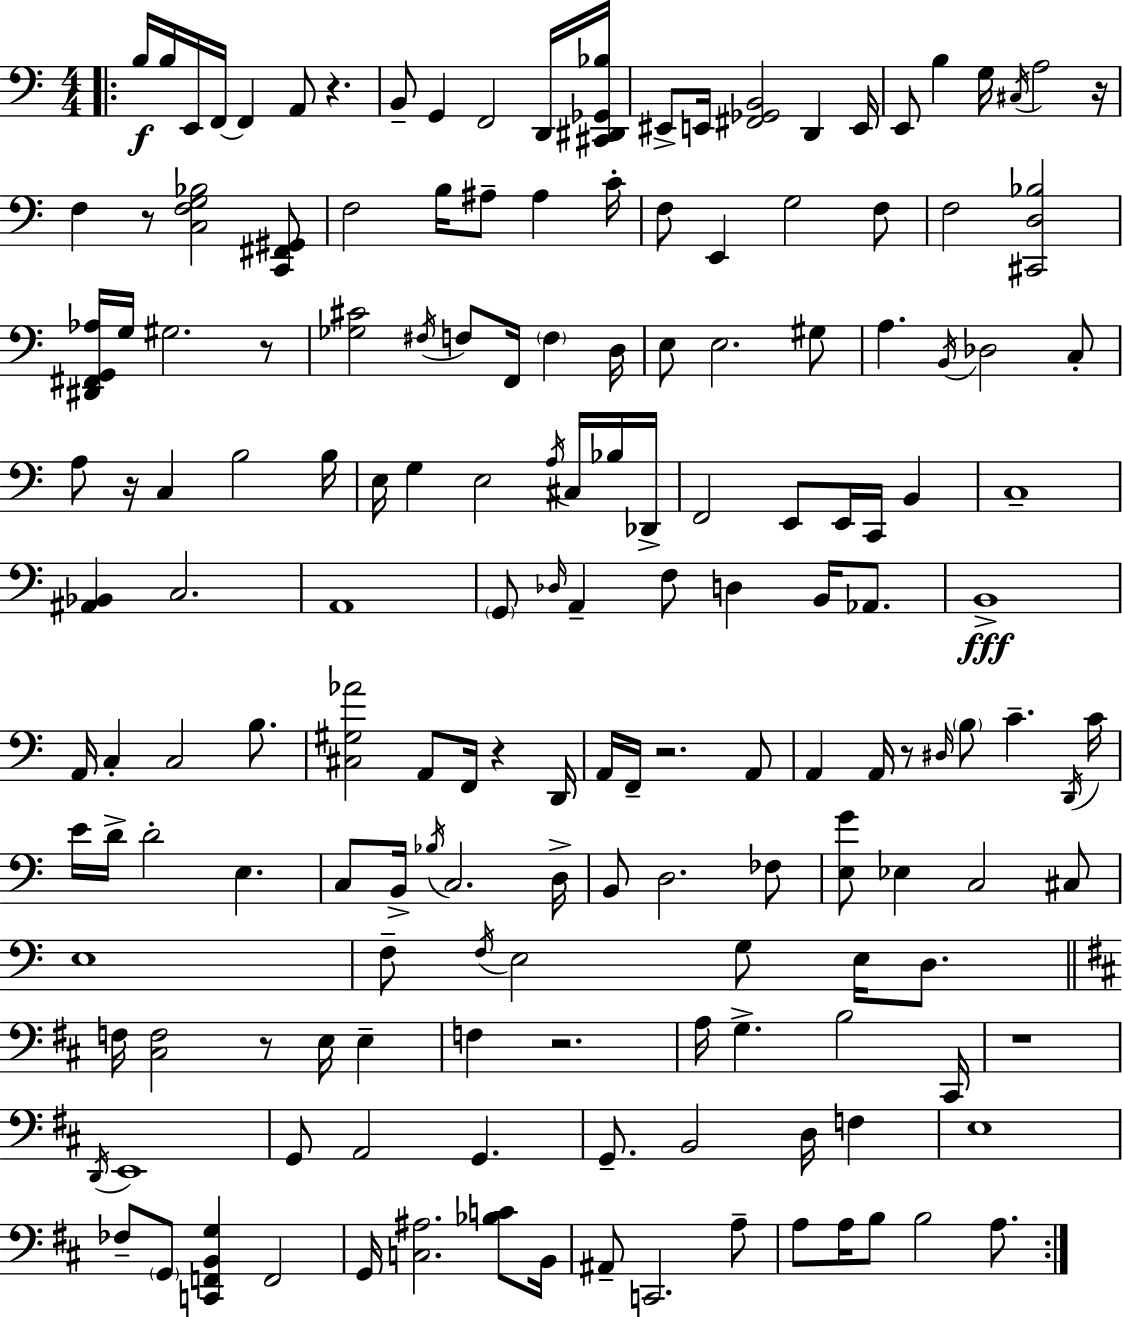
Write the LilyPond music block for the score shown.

{
  \clef bass
  \numericTimeSignature
  \time 4/4
  \key a \minor
  \repeat volta 2 { \bar ".|:" b16\f b16 e,16 f,16~ f,4 a,8 r4. | b,8-- g,4 f,2 d,16 <cis, dis, ges, bes>16 | eis,8-> e,16 <fis, ges, b,>2 d,4 e,16 | e,8 b4 g16 \acciaccatura { cis16 } a2 r16 | \break f4 r8 <c f g bes>2 <c, fis, gis,>8 | f2 b16 ais8-- ais4 c'16-. | f8 e,4 g2 f8 | f2 <cis, d bes>2 | \break <dis, fis, g, aes>16 g16 gis2. r8 | <ges cis'>2 \acciaccatura { fis16 } f8 f,16 \parenthesize f4 d16 | e8 e2. gis8 | a4. \acciaccatura { b,16 } des2 c8-. | \break a8 r16 c4 b2 b16 | e16 g4 e2 \acciaccatura { a16 } cis16 bes16 des,16-> | f,2 e,8 e,16 c,16 b,4 | c1-- | \break <ais, bes,>4 c2. | a,1 | \parenthesize g,8 \grace { des16 } a,4-- f8 d4 b,16 aes,8. | b,1->\fff | \break a,16 c4-. c2 b8. | <cis gis aes'>2 a,8 f,16 r4 d,16 | a,16 f,16-- r2. a,8 | a,4 a,16 r8 \grace { dis16 } \parenthesize b8 c'4.-- \acciaccatura { d,16 } c'16 | \break e'16 d'16-> d'2-. e4. | c8 b,16-> \acciaccatura { bes16 } c2. d16-> | b,8 d2. fes8 | <e g'>8 ees4 c2 cis8 | \break e1 | f8-- \acciaccatura { f16 } e2 g8 e16 d8. | \bar "||" \break \key b \minor f16 <cis f>2 r8 e16 e4-- | f4 r2. | a16 g4.-> b2 cis,16 | r1 | \break \acciaccatura { d,16 } e,1 | g,8 a,2 g,4. | g,8.-- b,2 d16 f4 | e1 | \break fes8-- \parenthesize g,8 <c, f, b, g>4 f,2 | g,16 <c ais>2. <bes c'>8 b,16 | ais,8-- c,2. a8-- | a8 a16 b8 b2 a8. | \break }
}